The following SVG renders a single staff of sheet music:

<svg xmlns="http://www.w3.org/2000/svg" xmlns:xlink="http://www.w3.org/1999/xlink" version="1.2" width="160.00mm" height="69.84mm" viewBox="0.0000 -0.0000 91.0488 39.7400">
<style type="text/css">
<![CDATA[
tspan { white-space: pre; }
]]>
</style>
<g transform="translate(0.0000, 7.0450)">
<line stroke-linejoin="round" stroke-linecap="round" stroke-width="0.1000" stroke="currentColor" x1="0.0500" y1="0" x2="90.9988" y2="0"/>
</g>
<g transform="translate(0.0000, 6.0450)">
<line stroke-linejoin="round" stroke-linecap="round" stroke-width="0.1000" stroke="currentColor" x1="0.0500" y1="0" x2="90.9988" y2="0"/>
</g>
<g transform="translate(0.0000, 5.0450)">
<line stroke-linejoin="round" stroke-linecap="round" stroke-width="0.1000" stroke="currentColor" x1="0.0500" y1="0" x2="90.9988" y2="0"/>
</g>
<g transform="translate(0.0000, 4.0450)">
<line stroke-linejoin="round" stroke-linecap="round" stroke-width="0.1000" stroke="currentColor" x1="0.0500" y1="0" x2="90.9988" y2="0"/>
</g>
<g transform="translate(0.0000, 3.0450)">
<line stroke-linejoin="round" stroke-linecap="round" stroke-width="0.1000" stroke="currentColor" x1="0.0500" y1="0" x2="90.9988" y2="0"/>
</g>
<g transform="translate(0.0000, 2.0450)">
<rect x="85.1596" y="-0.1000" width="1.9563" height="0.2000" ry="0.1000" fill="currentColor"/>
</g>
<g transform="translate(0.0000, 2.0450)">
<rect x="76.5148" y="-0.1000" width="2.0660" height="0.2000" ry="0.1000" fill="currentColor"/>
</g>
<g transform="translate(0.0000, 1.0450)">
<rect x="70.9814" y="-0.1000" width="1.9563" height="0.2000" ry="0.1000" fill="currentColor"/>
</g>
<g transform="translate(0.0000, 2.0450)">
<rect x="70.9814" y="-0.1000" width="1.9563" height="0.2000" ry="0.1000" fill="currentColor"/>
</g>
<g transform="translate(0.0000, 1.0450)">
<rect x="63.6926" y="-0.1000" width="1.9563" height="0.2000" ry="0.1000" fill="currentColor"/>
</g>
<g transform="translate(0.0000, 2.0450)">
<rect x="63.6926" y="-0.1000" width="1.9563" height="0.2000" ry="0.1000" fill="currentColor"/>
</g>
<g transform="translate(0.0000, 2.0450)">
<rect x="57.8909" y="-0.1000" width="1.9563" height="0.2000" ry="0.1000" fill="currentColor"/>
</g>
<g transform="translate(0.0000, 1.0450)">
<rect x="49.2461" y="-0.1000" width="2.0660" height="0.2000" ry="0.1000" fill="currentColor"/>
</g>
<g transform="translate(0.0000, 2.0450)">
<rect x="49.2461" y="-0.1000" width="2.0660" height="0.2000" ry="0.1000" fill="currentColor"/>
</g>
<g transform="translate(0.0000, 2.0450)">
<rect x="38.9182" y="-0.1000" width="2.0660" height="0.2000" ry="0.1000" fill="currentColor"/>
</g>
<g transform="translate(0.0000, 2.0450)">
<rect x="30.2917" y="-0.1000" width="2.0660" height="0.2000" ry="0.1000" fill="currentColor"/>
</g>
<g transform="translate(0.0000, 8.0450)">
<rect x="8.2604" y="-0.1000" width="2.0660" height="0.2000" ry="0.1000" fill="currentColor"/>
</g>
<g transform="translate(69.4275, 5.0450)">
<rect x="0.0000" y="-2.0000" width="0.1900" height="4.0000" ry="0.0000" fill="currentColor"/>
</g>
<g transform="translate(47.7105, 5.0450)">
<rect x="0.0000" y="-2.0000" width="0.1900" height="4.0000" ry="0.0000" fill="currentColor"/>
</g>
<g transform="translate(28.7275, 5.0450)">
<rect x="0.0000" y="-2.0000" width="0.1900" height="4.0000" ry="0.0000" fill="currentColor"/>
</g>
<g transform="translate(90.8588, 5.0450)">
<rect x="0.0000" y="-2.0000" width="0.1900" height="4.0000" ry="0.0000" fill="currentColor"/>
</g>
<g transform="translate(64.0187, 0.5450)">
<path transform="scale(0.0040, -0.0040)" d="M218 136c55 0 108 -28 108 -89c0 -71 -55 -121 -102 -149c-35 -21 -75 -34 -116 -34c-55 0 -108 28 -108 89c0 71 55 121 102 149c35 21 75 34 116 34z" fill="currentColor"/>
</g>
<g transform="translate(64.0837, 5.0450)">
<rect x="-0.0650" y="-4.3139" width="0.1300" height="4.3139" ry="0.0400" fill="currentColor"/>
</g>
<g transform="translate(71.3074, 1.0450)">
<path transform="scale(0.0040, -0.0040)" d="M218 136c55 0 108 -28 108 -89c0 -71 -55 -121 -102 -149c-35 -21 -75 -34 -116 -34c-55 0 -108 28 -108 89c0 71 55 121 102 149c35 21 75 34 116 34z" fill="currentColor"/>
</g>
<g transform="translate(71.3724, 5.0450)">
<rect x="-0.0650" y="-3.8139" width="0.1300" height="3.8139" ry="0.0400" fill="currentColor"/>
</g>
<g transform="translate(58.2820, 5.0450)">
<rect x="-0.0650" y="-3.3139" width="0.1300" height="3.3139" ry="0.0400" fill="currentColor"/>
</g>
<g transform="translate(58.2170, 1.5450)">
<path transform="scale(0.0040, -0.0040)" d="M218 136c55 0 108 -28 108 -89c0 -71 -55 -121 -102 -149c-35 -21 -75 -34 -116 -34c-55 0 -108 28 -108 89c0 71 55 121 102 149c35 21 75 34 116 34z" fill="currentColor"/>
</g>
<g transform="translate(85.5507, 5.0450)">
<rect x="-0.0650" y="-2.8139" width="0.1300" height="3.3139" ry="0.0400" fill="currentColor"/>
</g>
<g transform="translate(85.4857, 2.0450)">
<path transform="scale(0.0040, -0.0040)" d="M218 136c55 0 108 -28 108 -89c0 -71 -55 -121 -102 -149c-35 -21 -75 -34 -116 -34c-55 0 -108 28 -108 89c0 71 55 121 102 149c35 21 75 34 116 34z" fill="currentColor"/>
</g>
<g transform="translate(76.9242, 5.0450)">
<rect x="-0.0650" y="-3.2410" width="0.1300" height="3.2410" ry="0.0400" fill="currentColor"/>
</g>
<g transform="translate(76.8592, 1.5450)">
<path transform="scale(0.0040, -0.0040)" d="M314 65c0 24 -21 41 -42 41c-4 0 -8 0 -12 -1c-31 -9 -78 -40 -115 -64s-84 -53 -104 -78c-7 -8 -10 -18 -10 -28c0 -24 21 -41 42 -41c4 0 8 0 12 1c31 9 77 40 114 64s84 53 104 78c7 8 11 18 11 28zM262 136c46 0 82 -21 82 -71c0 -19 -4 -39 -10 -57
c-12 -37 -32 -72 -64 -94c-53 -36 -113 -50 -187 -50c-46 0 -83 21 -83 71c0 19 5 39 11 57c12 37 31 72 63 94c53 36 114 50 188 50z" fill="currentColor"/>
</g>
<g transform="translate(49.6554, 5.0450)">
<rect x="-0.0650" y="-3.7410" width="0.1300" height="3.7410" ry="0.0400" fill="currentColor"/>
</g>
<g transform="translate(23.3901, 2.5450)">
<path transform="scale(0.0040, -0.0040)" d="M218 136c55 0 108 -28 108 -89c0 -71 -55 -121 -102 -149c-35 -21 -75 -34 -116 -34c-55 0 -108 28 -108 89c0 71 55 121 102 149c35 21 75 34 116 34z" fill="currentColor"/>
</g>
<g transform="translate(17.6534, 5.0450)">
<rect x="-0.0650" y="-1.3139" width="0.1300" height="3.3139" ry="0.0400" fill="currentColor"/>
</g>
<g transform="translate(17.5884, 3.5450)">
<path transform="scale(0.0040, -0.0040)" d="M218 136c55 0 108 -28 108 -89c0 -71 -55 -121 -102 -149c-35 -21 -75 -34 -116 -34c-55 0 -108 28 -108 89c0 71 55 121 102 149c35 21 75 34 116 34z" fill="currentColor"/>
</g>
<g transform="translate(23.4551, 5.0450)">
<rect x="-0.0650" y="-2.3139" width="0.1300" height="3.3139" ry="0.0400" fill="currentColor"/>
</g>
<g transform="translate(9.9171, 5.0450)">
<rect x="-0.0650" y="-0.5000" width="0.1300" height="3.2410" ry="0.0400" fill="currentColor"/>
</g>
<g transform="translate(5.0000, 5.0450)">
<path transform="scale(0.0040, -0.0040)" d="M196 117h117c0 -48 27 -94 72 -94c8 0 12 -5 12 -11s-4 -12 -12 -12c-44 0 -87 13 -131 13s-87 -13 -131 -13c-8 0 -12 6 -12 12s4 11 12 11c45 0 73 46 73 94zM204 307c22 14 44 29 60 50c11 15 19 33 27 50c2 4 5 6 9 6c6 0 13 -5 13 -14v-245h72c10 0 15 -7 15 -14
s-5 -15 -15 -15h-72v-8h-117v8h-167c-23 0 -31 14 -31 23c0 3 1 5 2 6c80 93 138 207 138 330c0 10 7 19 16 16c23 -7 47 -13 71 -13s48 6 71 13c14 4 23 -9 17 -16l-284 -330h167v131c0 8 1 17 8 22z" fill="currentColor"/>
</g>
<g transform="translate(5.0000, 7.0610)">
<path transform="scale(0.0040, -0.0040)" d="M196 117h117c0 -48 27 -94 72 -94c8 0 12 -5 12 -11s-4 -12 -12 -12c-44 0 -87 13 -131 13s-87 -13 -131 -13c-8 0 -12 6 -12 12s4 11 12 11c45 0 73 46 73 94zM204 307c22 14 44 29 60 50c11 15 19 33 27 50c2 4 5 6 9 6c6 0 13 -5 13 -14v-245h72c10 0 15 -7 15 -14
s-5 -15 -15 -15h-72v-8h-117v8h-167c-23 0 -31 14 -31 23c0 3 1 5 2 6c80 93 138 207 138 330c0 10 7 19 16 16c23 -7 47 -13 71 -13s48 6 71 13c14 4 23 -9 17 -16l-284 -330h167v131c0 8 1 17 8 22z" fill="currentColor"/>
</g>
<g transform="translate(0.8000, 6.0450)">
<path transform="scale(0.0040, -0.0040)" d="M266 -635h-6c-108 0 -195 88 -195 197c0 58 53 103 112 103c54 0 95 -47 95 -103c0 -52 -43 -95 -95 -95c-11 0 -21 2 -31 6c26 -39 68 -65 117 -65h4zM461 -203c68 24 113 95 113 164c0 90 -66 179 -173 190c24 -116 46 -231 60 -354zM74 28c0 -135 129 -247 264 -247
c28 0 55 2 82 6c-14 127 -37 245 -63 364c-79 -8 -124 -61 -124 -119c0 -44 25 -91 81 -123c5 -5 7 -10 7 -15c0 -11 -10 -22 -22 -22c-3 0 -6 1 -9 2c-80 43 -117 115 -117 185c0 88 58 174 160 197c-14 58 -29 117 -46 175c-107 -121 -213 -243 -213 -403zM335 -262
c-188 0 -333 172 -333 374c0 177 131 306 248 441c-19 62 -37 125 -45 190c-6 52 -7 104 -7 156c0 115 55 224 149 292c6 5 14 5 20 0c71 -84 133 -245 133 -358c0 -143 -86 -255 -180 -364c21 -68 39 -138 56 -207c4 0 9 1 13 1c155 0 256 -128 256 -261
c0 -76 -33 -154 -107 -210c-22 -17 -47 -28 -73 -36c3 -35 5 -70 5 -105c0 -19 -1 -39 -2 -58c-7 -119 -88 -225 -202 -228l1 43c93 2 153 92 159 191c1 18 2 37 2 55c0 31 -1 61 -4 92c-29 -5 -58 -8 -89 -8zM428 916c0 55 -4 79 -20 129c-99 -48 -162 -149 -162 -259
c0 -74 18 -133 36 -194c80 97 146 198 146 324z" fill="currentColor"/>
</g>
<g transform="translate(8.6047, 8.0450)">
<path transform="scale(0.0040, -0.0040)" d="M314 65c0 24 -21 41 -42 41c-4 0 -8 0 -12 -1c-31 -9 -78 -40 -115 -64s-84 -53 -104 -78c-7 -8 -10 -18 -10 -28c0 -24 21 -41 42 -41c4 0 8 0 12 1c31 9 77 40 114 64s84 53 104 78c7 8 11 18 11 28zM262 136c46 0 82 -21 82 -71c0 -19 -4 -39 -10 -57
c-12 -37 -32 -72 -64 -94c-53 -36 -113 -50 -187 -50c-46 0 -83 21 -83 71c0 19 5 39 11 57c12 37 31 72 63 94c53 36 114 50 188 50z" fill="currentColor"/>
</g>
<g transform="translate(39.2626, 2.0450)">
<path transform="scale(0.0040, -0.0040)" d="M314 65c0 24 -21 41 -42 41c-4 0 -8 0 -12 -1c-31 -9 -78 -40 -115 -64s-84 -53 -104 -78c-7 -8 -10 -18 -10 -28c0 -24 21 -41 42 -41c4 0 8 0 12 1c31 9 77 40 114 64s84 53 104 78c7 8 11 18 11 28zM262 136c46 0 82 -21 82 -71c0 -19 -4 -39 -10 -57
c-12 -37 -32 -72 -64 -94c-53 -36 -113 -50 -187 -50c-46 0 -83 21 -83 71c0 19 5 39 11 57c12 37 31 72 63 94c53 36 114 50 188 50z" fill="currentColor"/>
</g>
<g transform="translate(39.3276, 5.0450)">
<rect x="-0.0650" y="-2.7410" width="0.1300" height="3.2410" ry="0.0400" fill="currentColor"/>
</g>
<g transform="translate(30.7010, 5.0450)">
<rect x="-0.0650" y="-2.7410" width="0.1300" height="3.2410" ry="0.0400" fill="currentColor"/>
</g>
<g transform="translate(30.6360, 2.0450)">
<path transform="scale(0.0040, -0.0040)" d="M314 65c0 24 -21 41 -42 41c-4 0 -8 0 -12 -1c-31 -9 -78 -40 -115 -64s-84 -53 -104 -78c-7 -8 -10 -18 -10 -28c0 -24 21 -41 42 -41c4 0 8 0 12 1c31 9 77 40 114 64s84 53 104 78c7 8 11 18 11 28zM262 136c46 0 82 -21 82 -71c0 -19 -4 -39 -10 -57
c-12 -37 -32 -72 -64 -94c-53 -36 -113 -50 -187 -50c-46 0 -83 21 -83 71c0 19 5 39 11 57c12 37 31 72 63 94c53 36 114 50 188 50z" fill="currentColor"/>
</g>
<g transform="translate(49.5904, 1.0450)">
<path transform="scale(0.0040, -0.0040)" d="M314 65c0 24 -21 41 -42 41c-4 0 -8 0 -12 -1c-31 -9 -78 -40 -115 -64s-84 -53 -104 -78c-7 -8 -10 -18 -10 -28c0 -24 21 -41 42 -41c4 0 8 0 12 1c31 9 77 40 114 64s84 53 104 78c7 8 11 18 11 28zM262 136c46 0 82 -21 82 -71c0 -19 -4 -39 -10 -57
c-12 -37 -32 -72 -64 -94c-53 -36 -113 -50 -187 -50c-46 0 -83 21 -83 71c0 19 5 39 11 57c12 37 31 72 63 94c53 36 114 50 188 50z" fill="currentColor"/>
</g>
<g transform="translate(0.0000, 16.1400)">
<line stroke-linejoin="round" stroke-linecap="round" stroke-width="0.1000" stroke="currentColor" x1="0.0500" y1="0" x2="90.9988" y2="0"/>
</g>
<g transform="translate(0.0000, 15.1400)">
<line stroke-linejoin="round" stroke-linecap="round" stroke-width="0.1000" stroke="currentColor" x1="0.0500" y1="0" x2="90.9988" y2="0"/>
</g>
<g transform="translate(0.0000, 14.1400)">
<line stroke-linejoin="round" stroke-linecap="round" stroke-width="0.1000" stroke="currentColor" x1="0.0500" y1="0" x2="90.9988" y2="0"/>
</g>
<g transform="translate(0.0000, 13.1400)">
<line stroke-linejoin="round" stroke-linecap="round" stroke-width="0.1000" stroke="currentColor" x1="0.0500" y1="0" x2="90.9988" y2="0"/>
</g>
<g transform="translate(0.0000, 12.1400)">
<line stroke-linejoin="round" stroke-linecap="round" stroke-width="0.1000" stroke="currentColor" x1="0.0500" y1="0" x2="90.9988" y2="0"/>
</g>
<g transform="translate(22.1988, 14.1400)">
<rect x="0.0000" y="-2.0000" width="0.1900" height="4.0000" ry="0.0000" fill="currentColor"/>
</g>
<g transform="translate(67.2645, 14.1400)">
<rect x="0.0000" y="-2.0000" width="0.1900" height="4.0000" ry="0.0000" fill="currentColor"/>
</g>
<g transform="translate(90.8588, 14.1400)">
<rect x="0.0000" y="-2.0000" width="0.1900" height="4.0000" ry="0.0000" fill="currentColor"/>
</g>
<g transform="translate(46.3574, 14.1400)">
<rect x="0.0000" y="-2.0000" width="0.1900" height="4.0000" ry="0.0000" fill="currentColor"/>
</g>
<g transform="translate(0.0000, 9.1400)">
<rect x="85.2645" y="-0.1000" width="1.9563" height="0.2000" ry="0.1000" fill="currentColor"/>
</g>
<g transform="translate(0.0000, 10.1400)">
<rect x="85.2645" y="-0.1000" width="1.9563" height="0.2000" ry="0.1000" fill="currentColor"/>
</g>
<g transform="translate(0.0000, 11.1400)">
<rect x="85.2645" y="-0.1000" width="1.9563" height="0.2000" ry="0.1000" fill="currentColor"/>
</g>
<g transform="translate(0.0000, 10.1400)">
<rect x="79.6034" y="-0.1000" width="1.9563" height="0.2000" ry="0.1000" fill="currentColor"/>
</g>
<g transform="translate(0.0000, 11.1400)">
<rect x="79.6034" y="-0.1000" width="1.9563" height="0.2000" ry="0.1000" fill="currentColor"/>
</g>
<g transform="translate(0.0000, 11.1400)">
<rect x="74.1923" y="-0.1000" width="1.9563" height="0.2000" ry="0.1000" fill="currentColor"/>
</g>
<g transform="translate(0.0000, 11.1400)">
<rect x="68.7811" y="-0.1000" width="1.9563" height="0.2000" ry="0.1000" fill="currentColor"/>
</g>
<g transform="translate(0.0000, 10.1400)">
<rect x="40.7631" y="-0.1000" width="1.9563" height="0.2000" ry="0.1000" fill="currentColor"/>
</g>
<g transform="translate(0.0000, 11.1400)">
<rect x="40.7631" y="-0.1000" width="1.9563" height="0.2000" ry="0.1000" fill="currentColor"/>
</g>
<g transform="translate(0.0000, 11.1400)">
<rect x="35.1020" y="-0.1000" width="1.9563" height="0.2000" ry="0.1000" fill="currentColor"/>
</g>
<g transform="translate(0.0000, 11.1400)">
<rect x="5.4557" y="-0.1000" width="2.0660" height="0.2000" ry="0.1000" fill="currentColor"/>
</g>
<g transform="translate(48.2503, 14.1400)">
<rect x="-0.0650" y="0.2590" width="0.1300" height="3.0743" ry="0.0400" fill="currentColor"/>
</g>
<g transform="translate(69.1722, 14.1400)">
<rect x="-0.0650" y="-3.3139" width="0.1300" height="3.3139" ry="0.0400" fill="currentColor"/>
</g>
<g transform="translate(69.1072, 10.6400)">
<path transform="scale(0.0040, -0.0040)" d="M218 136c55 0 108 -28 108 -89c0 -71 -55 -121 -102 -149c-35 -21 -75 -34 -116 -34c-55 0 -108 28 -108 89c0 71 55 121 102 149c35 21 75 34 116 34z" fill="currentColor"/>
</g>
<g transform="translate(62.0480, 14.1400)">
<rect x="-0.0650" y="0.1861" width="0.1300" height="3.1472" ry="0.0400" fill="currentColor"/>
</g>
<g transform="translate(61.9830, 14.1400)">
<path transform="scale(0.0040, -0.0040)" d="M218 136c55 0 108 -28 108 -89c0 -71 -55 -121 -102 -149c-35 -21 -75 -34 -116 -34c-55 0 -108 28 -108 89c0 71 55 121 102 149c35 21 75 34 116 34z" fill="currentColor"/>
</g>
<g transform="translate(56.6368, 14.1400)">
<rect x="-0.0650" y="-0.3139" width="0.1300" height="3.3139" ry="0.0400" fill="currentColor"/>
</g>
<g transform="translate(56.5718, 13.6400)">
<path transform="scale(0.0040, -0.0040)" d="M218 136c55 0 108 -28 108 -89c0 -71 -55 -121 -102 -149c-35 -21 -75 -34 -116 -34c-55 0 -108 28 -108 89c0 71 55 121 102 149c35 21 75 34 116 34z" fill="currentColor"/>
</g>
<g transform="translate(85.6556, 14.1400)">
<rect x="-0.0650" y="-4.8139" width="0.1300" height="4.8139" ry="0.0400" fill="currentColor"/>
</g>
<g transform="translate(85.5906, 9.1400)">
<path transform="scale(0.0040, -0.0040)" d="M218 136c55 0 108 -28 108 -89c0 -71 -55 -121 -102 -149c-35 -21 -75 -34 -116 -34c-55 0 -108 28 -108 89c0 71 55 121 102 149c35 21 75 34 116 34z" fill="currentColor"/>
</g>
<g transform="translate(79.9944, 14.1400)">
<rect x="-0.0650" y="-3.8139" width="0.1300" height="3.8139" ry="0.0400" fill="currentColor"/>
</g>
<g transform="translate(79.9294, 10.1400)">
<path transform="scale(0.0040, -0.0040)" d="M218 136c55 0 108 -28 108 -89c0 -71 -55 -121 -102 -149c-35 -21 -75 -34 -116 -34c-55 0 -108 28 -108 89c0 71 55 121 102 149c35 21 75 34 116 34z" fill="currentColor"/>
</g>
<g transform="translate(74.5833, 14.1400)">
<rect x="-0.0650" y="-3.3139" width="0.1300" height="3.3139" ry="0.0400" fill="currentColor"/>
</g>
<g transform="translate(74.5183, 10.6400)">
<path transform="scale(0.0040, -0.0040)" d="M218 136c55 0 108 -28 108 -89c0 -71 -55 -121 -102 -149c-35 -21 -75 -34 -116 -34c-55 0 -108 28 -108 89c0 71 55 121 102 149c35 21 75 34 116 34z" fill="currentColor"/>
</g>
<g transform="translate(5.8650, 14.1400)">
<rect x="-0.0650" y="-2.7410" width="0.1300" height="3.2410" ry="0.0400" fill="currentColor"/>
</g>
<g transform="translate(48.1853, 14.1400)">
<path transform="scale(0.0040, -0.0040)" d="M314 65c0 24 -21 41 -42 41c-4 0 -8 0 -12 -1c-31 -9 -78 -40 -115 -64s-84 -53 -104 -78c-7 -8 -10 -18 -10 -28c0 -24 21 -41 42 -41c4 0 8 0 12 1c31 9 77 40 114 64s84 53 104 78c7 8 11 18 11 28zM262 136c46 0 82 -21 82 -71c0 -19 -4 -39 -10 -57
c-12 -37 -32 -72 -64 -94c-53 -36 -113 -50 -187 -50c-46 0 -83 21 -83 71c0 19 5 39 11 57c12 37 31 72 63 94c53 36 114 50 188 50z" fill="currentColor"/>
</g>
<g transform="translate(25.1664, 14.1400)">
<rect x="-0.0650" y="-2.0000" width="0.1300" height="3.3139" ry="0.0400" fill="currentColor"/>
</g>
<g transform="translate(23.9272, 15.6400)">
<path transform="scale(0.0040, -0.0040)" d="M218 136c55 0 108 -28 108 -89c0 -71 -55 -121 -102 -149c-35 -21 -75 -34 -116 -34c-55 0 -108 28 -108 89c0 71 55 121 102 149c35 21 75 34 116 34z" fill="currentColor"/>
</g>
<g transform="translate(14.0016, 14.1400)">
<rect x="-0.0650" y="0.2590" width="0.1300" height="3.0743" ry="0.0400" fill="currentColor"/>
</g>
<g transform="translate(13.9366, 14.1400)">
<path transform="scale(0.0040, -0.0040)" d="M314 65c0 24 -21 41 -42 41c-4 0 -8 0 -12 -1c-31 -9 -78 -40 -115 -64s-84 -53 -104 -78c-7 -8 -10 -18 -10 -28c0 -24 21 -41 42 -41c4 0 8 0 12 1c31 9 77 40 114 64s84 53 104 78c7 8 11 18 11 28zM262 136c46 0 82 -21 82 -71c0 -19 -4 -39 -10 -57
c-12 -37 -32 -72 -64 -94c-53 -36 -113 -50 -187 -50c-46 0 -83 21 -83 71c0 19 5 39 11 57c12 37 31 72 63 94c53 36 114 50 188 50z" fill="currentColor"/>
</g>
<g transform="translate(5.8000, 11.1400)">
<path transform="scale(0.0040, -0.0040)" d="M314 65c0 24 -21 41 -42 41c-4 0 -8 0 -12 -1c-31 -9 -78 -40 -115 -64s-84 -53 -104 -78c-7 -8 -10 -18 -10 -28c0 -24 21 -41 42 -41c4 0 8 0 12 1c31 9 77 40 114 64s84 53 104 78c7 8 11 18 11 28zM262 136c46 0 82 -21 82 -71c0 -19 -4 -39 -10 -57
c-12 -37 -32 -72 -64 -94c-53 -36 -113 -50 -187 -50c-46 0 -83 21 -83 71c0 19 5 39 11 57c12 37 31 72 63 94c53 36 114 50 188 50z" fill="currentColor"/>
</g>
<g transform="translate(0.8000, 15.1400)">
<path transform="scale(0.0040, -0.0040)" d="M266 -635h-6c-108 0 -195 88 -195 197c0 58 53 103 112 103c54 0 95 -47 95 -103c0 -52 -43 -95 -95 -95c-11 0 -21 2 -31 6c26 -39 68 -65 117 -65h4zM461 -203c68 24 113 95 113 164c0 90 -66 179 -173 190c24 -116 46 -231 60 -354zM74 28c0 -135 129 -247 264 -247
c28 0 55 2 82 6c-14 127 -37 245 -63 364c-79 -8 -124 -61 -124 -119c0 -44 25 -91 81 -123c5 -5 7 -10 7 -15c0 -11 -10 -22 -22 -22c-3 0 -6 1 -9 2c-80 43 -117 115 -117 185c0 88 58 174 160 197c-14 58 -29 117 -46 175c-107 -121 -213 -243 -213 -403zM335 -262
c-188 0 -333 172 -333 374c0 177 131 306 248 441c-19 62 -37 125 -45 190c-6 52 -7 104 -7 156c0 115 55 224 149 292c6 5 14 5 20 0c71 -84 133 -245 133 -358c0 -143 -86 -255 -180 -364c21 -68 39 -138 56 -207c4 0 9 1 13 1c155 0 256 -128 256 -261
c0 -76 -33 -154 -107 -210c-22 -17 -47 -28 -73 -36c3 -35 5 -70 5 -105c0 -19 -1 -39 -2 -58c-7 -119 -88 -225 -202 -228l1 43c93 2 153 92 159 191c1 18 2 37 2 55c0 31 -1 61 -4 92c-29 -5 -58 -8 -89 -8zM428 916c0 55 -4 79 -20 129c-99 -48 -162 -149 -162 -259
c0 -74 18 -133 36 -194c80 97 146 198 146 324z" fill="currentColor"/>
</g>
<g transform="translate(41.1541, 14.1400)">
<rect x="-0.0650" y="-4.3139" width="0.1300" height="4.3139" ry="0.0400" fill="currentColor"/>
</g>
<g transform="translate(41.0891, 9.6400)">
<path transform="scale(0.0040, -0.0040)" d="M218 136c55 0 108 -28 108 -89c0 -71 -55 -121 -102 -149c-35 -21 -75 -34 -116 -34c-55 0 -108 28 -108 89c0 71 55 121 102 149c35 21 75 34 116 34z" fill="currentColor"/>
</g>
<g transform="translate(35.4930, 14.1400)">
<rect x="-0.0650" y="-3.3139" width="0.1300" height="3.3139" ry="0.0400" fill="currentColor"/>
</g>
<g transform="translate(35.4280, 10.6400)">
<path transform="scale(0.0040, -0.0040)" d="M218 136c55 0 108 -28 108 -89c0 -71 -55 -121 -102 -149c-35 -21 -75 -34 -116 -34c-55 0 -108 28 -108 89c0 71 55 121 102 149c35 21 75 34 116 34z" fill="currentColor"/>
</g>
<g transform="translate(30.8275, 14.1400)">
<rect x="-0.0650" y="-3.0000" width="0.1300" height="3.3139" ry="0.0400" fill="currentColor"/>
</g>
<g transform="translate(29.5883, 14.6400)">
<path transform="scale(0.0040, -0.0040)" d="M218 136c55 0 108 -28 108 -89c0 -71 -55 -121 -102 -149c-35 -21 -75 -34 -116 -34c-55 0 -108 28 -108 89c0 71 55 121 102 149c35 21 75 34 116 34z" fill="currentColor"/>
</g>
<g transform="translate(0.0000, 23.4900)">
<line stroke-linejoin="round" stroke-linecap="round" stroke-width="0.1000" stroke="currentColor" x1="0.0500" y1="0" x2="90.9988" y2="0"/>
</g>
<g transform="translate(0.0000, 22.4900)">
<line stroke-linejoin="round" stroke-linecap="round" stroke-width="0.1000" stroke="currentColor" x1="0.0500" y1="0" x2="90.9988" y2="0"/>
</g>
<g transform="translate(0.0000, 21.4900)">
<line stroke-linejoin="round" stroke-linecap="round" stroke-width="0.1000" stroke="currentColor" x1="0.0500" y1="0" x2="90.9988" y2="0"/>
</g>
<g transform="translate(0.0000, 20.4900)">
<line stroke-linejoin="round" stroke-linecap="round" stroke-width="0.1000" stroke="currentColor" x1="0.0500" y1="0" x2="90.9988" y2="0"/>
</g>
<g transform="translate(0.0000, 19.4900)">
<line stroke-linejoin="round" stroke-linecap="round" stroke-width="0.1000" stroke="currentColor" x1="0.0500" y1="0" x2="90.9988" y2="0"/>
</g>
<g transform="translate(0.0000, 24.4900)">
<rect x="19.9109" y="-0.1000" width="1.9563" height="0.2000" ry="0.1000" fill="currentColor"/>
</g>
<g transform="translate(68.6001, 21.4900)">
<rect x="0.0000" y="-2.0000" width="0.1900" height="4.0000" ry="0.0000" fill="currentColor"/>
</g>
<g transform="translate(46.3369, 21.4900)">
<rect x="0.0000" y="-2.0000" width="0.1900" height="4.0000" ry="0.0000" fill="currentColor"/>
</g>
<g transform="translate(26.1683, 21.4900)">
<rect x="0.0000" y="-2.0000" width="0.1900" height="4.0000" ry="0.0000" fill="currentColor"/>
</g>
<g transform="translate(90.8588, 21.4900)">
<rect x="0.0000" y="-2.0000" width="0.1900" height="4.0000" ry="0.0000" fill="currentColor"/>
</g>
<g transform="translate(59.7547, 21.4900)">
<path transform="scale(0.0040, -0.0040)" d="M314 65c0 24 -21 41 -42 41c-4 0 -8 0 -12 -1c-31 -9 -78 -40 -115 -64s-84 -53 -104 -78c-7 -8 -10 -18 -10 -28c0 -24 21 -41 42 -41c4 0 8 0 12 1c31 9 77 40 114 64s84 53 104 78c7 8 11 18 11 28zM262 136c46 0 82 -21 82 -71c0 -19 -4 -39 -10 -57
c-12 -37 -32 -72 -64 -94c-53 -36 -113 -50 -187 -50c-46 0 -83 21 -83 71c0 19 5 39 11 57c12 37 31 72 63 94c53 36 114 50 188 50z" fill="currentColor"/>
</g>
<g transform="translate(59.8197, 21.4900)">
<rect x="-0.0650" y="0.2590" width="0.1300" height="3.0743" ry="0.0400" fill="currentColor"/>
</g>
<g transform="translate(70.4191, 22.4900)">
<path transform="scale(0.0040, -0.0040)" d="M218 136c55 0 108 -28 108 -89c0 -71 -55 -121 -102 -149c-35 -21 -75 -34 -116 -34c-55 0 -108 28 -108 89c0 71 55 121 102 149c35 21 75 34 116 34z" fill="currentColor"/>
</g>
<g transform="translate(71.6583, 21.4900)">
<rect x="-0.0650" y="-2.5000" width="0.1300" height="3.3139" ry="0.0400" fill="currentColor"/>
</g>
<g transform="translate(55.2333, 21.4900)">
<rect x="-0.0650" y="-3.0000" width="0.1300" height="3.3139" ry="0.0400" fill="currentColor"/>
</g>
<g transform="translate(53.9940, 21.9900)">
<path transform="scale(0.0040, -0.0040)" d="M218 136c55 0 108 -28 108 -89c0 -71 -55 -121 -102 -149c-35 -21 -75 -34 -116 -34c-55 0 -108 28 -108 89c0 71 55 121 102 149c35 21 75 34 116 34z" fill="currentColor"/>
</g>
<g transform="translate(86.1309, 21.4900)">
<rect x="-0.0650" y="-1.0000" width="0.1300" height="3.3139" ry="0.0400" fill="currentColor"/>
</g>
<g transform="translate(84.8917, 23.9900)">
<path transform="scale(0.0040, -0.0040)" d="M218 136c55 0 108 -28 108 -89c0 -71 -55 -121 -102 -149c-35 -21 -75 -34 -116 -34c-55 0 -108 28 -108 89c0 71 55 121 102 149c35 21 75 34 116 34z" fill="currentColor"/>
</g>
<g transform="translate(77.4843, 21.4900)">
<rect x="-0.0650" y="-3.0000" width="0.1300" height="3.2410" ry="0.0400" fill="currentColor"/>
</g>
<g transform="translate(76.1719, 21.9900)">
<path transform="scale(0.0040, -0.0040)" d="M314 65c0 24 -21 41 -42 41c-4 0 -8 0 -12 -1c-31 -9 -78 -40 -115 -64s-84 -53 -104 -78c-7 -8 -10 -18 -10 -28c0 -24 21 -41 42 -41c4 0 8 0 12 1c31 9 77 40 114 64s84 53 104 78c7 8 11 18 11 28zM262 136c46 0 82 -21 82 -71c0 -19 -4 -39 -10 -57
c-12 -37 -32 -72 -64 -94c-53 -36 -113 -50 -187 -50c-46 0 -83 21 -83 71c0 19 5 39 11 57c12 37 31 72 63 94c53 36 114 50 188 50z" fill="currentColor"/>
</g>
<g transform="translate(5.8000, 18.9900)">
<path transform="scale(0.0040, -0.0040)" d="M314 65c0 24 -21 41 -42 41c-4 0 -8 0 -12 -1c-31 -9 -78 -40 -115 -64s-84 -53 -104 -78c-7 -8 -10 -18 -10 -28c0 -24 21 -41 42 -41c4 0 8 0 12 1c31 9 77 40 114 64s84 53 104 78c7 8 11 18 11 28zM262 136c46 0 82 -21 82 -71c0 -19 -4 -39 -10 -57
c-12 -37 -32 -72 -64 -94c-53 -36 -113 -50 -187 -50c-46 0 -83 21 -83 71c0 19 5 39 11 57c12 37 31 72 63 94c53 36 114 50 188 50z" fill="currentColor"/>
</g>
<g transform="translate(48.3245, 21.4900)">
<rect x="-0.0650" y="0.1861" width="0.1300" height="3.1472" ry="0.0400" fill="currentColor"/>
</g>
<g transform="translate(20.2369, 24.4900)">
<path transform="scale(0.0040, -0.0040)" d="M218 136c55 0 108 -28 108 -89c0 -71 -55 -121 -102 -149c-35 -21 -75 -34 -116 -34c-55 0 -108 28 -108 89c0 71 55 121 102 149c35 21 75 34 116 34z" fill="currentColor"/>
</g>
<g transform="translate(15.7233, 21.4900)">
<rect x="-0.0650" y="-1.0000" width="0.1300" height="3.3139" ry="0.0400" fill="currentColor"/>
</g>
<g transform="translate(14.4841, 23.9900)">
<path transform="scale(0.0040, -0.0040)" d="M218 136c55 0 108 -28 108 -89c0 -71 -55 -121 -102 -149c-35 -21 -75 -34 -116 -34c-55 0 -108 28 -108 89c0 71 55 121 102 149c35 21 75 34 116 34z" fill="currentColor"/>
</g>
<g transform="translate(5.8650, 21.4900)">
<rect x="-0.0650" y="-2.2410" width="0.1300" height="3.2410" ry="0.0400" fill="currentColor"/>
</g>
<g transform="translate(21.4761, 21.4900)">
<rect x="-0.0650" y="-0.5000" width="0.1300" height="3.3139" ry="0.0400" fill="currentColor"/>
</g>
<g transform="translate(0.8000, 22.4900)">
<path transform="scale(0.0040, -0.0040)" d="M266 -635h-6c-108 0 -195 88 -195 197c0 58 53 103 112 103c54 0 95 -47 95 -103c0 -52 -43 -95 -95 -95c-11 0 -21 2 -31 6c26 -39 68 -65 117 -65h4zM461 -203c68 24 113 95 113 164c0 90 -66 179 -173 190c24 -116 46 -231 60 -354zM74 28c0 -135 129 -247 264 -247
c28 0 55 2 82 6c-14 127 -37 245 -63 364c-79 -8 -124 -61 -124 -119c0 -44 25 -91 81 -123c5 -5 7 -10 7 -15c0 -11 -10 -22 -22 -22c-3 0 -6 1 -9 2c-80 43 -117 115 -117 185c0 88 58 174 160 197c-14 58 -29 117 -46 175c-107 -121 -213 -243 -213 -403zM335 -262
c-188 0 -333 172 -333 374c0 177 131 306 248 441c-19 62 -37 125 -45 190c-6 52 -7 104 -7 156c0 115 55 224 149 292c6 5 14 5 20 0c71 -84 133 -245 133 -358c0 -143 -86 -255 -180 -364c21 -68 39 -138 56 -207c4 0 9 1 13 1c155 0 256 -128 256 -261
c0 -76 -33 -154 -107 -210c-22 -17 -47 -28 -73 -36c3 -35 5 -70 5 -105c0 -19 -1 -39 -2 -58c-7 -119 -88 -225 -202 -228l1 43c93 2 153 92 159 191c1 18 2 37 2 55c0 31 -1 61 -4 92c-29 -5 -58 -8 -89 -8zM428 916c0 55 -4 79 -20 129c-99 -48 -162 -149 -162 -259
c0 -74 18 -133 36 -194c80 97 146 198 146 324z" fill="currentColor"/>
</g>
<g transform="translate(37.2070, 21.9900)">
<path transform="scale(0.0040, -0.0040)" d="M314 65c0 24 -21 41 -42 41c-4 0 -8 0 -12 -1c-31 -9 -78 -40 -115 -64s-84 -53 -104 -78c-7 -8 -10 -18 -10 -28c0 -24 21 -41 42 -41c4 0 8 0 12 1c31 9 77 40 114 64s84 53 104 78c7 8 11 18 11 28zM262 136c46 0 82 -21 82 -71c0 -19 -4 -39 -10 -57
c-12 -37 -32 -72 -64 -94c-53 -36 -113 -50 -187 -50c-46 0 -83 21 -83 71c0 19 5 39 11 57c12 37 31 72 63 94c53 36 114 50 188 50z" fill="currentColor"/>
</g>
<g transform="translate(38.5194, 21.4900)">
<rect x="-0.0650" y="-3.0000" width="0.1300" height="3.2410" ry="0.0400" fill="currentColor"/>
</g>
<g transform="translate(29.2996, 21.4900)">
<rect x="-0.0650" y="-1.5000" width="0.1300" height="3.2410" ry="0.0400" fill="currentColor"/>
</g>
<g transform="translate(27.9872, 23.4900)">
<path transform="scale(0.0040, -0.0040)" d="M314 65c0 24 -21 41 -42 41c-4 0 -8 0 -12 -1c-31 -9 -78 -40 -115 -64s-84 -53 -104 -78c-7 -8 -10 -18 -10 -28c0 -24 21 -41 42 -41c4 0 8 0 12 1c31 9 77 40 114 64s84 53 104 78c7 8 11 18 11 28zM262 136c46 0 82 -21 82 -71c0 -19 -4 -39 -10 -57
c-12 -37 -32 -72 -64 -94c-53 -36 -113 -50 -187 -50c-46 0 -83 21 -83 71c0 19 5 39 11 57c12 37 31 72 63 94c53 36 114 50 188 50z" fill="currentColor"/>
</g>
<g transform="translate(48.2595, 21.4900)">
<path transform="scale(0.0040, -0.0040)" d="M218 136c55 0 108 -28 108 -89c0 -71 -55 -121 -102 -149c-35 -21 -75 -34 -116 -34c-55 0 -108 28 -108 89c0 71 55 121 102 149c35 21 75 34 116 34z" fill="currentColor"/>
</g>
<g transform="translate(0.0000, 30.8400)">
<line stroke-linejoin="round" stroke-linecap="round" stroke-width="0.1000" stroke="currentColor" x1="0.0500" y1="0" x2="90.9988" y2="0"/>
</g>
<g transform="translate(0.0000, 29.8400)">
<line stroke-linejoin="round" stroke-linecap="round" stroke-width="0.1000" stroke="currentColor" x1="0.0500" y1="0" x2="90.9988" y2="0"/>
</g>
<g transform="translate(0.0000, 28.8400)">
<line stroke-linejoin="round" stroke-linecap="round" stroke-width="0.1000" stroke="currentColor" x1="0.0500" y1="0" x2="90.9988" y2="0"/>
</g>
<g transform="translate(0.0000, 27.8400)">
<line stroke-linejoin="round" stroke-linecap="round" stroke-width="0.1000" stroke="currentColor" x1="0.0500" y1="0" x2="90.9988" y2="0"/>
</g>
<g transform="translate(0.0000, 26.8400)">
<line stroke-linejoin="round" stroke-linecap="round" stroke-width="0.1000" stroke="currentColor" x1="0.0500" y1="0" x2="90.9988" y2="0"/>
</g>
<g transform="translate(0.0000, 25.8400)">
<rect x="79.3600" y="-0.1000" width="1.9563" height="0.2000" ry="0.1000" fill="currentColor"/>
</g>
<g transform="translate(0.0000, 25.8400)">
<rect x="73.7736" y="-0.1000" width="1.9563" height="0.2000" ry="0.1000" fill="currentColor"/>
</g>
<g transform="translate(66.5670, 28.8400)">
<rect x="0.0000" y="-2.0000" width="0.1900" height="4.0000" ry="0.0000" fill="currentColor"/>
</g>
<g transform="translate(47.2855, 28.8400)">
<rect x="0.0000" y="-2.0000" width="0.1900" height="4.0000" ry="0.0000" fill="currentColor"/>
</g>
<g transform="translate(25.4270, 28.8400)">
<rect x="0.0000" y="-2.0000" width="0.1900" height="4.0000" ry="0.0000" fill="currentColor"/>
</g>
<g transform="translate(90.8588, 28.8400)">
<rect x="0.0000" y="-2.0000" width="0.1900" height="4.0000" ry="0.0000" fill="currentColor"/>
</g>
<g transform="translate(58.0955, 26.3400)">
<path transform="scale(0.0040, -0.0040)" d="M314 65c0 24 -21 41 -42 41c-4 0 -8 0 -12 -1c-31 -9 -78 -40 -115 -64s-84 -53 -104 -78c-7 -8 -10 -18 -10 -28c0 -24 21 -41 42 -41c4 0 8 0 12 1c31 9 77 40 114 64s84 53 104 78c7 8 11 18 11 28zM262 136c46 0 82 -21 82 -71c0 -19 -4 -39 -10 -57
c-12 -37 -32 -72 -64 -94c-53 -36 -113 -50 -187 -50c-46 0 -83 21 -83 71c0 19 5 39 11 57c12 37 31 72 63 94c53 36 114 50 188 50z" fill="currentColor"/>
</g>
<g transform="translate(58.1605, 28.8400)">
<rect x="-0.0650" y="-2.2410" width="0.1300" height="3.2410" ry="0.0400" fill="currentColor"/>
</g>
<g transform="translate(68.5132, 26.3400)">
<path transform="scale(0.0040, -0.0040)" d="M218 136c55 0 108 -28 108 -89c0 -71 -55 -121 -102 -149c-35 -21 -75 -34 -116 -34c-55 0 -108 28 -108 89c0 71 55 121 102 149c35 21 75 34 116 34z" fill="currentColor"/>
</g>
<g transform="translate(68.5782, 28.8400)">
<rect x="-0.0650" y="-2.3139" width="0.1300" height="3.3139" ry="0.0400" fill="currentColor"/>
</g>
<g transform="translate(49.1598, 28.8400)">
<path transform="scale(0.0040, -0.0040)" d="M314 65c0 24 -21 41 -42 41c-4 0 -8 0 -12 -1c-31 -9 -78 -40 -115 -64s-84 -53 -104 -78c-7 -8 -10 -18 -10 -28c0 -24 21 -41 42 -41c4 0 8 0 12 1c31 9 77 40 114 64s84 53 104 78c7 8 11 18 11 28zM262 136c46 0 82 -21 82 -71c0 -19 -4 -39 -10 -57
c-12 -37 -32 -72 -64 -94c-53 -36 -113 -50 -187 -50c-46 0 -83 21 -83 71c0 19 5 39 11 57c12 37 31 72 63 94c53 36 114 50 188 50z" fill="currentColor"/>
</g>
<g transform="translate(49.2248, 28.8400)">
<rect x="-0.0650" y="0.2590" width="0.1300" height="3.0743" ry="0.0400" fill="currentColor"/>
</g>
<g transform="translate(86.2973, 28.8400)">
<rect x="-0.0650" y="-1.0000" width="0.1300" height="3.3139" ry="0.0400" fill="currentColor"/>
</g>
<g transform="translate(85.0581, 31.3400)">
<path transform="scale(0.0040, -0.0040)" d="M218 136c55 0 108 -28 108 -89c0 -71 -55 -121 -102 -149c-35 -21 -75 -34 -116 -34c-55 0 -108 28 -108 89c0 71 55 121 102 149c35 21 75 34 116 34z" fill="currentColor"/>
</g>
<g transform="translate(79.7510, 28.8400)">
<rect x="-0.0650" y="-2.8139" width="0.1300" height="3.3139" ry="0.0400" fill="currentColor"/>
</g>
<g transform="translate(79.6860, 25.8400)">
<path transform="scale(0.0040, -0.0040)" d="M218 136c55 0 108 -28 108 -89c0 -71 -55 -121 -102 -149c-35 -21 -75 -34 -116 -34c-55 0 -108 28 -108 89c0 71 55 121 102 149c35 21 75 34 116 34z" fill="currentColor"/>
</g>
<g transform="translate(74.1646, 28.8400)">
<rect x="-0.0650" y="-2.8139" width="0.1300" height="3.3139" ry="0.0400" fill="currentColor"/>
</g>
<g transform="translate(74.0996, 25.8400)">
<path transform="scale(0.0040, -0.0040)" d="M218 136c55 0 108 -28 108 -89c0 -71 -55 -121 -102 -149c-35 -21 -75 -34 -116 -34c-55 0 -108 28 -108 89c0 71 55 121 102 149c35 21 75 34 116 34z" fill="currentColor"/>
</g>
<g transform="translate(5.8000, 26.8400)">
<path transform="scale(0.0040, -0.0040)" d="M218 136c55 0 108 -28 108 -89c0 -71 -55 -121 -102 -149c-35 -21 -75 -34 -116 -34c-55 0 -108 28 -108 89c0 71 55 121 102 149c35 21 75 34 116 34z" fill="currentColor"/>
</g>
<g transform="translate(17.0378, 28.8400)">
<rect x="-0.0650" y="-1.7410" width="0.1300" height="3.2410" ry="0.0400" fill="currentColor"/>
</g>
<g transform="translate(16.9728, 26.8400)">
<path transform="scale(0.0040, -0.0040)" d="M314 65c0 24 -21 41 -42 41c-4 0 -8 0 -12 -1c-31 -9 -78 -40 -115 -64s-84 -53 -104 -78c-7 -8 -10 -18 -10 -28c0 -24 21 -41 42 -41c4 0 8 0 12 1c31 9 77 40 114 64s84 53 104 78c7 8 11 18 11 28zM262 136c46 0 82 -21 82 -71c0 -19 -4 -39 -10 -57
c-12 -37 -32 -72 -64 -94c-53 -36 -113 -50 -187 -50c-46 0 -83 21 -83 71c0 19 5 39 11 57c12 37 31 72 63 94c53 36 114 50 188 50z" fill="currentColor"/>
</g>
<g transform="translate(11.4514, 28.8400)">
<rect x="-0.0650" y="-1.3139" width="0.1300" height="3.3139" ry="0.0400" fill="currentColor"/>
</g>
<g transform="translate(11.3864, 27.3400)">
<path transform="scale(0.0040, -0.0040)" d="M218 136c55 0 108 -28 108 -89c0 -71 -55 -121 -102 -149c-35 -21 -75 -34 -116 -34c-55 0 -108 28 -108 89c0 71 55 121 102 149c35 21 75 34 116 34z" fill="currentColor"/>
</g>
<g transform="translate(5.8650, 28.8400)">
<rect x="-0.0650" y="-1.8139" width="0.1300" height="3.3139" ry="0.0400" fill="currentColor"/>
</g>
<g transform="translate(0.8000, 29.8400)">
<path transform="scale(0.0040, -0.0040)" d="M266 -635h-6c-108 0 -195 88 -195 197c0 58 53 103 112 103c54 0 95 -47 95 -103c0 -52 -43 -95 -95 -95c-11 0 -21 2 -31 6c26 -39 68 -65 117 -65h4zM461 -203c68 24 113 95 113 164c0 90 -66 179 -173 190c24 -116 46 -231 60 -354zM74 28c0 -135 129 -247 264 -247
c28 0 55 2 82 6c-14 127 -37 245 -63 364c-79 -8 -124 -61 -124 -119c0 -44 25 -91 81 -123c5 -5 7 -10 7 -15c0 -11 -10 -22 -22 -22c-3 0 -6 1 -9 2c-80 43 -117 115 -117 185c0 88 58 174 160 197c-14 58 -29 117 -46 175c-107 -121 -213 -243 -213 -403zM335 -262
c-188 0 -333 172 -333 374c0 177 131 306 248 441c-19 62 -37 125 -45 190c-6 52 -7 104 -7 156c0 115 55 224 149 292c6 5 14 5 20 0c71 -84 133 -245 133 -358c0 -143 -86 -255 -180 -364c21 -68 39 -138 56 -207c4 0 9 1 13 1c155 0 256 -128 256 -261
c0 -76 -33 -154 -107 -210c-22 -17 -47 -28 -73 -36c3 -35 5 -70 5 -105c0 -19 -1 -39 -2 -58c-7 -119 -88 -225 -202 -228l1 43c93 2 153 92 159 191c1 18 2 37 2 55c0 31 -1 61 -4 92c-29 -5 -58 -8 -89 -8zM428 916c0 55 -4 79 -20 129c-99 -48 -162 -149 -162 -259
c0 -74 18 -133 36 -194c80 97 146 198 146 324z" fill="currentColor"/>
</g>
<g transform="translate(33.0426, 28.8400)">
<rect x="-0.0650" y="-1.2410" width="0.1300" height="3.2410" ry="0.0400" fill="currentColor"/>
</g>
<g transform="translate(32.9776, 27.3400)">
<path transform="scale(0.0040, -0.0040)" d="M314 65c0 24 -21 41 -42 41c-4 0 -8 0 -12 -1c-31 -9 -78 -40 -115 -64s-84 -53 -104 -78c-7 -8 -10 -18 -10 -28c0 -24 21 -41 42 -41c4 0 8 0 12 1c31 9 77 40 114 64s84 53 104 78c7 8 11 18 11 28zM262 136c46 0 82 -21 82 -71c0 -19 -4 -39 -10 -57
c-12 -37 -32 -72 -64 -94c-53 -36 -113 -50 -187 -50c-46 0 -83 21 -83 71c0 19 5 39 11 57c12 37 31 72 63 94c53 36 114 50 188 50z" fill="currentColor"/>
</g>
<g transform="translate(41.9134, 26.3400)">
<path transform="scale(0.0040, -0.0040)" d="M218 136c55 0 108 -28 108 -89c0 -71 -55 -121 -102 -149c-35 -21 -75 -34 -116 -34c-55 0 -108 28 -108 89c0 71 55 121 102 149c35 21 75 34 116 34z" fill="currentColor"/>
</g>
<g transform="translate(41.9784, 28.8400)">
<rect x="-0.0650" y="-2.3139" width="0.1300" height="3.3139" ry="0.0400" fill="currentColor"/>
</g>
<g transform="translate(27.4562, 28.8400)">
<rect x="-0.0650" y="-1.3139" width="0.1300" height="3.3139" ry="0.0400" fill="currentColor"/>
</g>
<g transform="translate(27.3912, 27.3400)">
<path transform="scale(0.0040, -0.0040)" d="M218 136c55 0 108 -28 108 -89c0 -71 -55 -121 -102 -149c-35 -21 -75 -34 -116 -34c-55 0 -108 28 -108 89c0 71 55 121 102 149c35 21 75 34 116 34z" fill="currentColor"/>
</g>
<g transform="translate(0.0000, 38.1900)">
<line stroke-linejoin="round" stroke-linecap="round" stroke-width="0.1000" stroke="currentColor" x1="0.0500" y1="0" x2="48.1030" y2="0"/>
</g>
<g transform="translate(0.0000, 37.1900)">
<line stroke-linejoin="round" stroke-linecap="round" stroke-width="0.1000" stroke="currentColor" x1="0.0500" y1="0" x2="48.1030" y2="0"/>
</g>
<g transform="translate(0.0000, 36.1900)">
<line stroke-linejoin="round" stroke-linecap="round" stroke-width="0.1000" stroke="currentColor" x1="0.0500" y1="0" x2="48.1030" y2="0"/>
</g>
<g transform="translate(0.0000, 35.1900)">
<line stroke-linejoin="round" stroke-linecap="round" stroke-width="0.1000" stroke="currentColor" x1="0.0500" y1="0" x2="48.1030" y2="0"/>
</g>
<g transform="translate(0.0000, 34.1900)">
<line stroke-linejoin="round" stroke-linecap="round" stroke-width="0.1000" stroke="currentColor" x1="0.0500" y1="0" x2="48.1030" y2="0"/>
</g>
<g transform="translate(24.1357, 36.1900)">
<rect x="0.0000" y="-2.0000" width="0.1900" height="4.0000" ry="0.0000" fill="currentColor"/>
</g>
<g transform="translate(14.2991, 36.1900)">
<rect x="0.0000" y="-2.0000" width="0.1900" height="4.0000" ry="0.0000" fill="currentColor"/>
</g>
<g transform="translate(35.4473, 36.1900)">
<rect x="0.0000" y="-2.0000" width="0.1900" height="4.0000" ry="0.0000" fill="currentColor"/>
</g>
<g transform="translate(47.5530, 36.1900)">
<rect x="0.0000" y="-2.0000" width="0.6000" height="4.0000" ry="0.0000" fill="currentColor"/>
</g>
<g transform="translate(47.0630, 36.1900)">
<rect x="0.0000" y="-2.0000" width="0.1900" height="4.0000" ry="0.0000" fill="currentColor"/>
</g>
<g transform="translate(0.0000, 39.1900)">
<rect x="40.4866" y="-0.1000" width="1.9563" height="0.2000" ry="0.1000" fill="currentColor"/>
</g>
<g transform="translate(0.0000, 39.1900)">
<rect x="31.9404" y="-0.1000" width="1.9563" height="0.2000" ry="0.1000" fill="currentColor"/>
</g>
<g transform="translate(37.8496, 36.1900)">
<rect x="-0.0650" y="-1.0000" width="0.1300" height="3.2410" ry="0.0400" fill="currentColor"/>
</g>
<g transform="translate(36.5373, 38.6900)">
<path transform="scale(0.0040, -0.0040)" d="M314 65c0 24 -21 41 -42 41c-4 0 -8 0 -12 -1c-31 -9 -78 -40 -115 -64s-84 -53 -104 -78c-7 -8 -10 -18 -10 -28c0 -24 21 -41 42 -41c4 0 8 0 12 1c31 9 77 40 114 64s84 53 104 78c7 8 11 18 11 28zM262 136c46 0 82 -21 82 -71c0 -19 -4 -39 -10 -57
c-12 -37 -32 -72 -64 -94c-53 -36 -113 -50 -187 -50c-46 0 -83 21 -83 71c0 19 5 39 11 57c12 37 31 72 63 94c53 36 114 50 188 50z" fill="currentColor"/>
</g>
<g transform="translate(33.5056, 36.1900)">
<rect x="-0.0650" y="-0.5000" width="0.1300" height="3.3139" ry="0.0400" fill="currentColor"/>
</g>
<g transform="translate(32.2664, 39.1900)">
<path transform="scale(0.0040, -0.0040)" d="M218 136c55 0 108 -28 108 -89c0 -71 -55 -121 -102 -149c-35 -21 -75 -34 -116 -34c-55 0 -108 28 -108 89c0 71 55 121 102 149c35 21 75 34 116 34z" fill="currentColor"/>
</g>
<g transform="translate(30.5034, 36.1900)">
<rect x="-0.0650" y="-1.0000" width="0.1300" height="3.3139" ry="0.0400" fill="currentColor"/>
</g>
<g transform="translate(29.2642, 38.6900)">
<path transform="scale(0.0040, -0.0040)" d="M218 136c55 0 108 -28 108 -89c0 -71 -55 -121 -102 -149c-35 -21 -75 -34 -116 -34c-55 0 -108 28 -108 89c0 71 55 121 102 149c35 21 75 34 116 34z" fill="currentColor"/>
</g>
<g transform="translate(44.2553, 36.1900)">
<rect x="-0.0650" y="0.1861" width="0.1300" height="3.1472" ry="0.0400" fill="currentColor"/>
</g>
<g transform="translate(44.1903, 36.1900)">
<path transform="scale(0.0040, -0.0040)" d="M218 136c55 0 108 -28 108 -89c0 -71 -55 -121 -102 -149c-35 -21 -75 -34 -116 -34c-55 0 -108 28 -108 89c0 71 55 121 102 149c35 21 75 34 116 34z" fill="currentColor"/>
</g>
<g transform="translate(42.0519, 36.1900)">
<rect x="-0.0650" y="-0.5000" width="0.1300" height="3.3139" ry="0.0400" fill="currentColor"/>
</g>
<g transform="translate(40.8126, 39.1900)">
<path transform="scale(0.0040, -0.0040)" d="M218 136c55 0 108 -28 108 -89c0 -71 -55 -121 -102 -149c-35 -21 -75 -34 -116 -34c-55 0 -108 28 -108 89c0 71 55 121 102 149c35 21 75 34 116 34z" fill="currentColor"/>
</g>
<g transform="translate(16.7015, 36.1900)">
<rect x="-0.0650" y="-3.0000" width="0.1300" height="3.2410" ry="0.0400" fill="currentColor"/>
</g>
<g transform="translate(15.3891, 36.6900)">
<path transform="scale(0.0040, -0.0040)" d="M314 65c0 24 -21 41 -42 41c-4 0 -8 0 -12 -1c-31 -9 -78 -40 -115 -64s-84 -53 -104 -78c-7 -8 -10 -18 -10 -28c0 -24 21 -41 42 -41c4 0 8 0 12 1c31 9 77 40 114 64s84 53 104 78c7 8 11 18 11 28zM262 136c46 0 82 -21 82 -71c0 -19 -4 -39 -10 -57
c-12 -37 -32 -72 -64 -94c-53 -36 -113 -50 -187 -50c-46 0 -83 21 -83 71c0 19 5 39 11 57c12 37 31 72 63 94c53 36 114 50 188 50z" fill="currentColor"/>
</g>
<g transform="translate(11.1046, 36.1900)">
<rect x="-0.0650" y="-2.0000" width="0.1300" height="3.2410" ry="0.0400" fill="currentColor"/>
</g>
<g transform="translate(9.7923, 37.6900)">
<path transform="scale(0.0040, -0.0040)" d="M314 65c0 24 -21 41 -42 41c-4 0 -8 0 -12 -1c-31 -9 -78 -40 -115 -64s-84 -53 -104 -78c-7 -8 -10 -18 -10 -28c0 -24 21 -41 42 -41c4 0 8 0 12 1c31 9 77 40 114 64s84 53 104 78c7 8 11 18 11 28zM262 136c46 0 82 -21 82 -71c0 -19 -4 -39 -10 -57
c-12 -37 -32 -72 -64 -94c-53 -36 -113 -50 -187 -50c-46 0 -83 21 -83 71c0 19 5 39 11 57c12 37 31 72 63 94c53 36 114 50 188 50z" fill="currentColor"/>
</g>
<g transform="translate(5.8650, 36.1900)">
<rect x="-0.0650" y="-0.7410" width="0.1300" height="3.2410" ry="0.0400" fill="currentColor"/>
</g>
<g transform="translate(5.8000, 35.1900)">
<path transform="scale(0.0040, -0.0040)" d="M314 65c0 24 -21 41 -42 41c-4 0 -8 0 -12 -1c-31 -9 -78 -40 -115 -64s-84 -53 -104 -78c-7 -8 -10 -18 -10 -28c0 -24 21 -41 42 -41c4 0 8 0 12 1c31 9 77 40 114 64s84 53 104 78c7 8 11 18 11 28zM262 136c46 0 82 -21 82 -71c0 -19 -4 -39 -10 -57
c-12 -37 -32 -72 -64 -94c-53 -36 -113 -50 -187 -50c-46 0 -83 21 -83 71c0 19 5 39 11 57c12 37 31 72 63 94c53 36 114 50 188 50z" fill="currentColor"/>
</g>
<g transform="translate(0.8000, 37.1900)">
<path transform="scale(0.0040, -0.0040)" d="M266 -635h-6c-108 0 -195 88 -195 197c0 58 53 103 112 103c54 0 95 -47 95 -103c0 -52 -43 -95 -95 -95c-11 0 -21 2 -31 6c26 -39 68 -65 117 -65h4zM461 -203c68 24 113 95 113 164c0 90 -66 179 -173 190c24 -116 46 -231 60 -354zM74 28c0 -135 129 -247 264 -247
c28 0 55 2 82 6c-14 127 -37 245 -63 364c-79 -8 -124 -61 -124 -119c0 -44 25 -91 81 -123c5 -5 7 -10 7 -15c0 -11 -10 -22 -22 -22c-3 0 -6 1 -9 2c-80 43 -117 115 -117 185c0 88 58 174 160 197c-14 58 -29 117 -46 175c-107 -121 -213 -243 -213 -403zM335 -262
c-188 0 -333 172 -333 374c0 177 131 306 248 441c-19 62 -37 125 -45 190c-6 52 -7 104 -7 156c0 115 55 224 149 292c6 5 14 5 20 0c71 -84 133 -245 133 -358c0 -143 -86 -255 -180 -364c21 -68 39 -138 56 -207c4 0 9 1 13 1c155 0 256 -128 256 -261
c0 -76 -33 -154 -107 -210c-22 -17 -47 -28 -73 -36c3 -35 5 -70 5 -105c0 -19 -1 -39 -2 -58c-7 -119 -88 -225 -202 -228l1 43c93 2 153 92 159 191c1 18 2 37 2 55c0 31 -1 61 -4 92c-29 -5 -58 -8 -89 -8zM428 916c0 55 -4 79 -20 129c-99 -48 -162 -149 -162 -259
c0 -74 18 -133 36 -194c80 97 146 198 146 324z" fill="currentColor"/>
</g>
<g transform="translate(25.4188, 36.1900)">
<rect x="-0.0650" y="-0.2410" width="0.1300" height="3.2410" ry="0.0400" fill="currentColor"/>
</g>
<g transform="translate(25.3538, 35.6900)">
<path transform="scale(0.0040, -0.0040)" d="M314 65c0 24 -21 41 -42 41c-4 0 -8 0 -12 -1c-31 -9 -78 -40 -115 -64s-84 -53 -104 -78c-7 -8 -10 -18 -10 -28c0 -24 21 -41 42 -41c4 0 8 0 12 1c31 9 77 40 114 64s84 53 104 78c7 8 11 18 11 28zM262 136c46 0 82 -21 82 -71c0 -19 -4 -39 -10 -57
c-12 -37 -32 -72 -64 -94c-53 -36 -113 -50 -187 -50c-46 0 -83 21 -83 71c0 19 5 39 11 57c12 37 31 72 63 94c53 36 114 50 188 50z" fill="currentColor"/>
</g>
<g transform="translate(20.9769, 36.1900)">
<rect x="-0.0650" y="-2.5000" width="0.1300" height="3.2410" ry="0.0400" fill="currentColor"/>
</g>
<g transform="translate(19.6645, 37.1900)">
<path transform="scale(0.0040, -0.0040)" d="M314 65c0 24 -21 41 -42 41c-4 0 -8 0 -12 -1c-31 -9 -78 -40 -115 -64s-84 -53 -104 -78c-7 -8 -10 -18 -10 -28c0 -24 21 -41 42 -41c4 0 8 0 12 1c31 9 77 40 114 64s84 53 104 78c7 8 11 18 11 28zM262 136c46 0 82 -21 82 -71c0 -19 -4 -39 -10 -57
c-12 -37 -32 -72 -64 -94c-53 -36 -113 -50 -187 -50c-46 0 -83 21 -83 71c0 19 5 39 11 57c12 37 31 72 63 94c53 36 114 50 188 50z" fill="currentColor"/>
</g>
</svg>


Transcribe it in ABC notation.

X:1
T:
M:4/4
L:1/8
K:C
C4 e2 g2 | a4 a4 | c'4 b2 d'2 | c'2 b4 a2 |
a4 B4 | F2 A2 b2 d'2 | B4 c2 B2 | b2 b2 c'2 e'2 |
g4 D2 C2 | E4 A4 | B2 A2 B4 | G2 A4 D2 |
f2 e2 f4 | e2 e4 g2 | B4 g4 | g2 a2 a2 D2 |
d4 F4 | A4 G4 | c4 D2 C2 | D4 C2 B2 |]